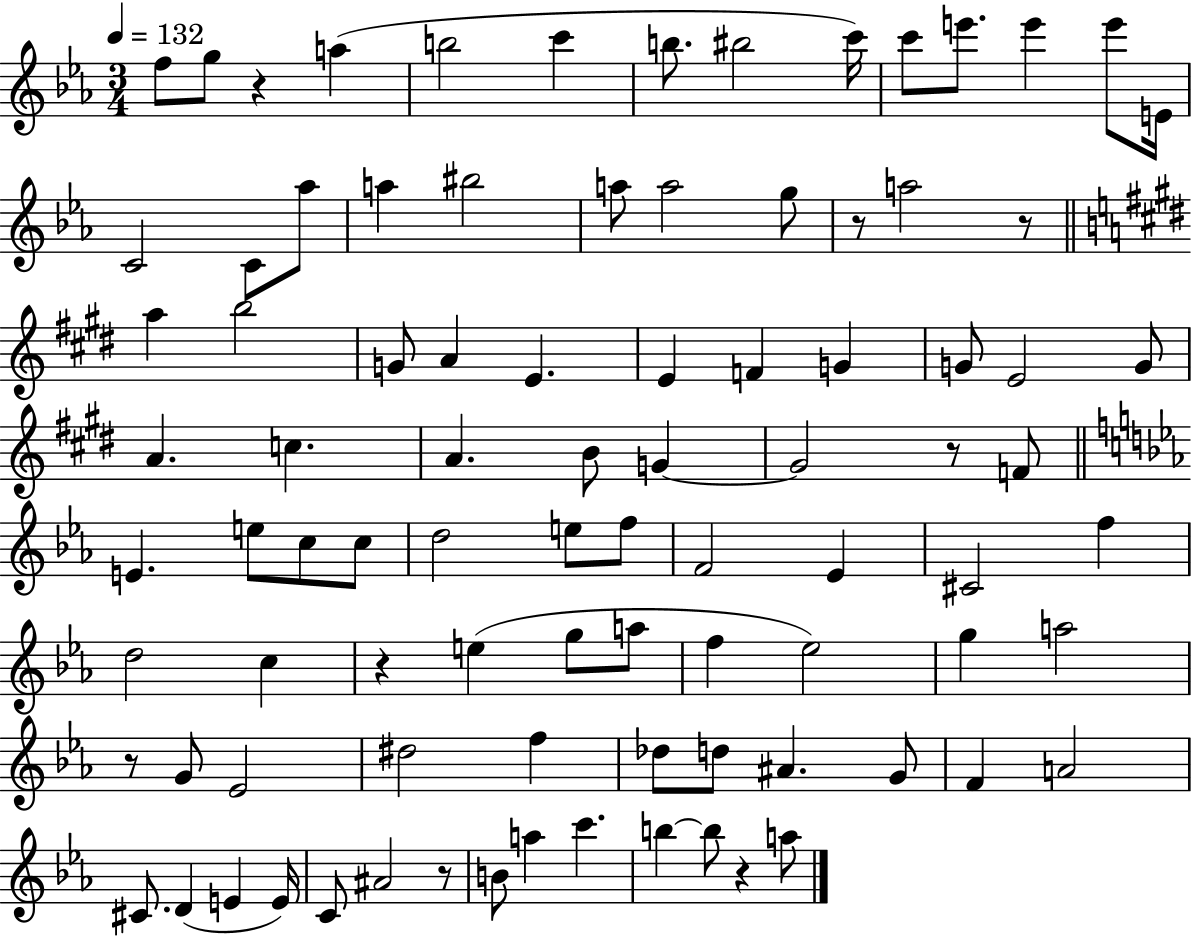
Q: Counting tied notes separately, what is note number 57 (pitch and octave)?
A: F5